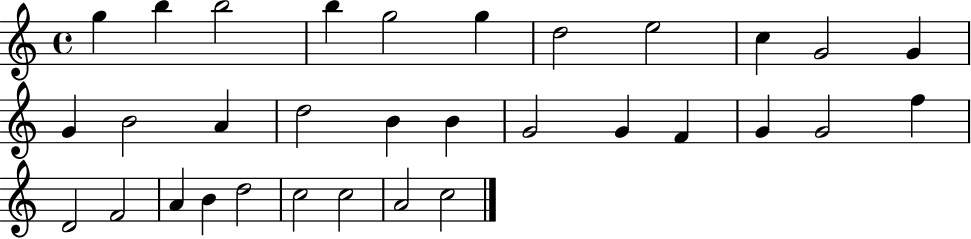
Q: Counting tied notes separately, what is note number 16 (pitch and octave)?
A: B4